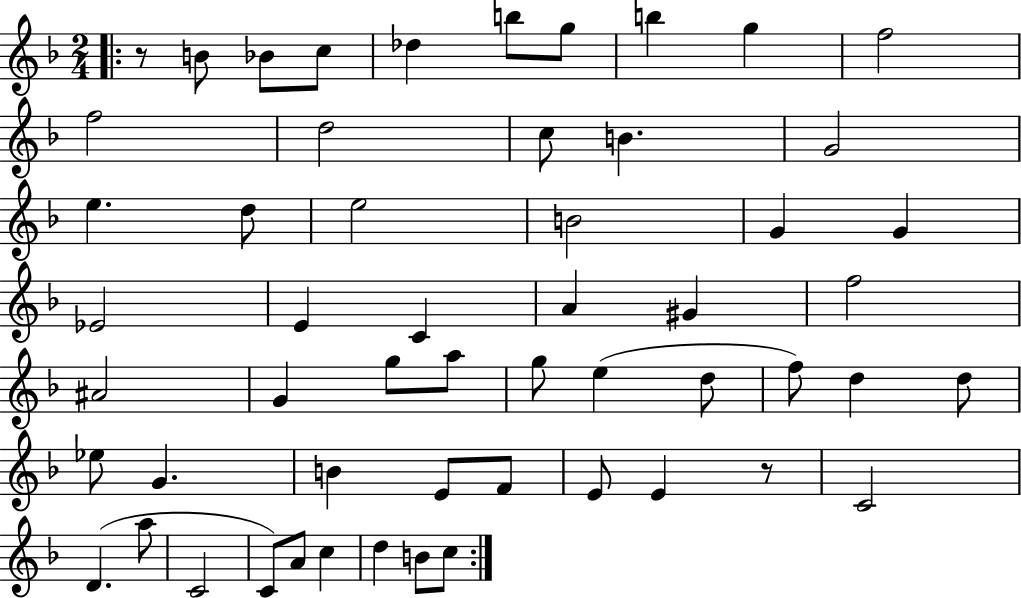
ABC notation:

X:1
T:
M:2/4
L:1/8
K:F
|: z =B _B c | _d2 =b g | =b2 g2 | f4 |
f4 | d4 | c =B3 | G4 |
e3 d | e4 | =B4 | G2 G2 |
_E4 | E2 C2 | A2 ^G2 | f4 |
^A4 | G2 g a | g (e2 d | f) d2 d |
_e G3 | =B2 E F | E E2 z | C4 |
(D3 a | C4 | C) A c2 | d2 =B c :|